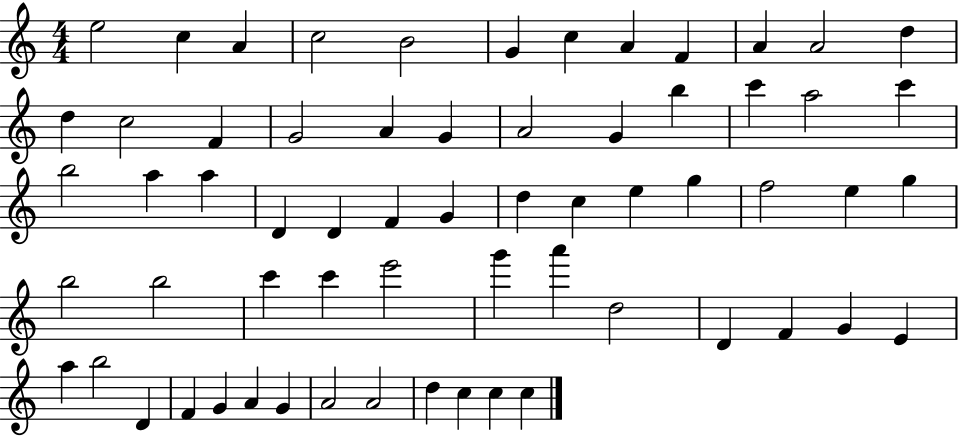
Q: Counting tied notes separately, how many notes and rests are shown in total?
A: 63